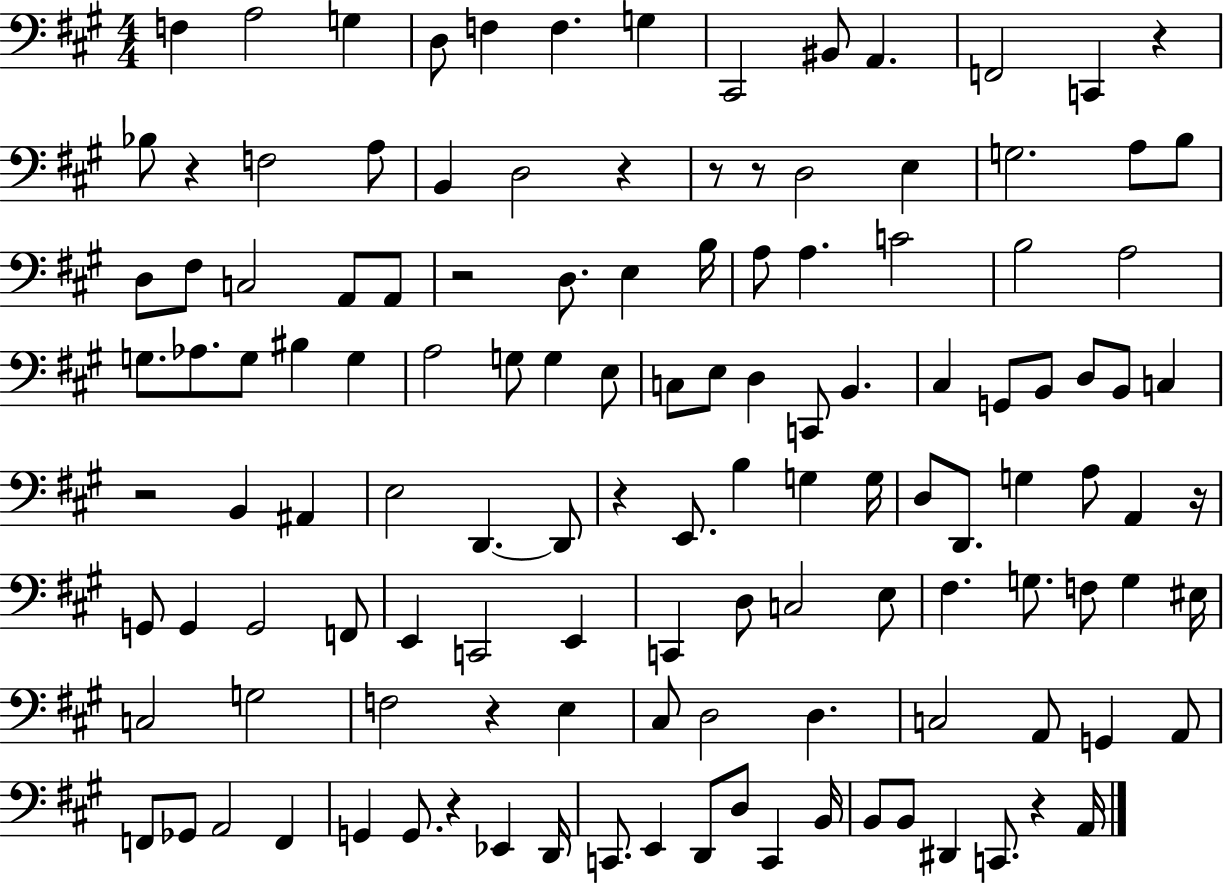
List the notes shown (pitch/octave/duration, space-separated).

F3/q A3/h G3/q D3/e F3/q F3/q. G3/q C#2/h B#2/e A2/q. F2/h C2/q R/q Bb3/e R/q F3/h A3/e B2/q D3/h R/q R/e R/e D3/h E3/q G3/h. A3/e B3/e D3/e F#3/e C3/h A2/e A2/e R/h D3/e. E3/q B3/s A3/e A3/q. C4/h B3/h A3/h G3/e. Ab3/e. G3/e B#3/q G3/q A3/h G3/e G3/q E3/e C3/e E3/e D3/q C2/e B2/q. C#3/q G2/e B2/e D3/e B2/e C3/q R/h B2/q A#2/q E3/h D2/q. D2/e R/q E2/e. B3/q G3/q G3/s D3/e D2/e. G3/q A3/e A2/q R/s G2/e G2/q G2/h F2/e E2/q C2/h E2/q C2/q D3/e C3/h E3/e F#3/q. G3/e. F3/e G3/q E#3/s C3/h G3/h F3/h R/q E3/q C#3/e D3/h D3/q. C3/h A2/e G2/q A2/e F2/e Gb2/e A2/h F2/q G2/q G2/e. R/q Eb2/q D2/s C2/e. E2/q D2/e D3/e C2/q B2/s B2/e B2/e D#2/q C2/e. R/q A2/s